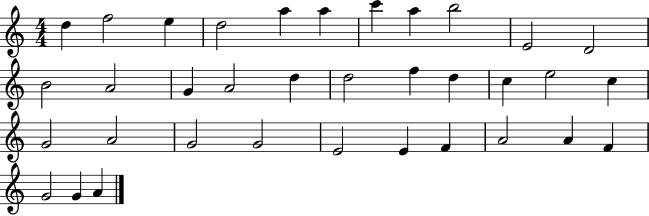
D5/q F5/h E5/q D5/h A5/q A5/q C6/q A5/q B5/h E4/h D4/h B4/h A4/h G4/q A4/h D5/q D5/h F5/q D5/q C5/q E5/h C5/q G4/h A4/h G4/h G4/h E4/h E4/q F4/q A4/h A4/q F4/q G4/h G4/q A4/q